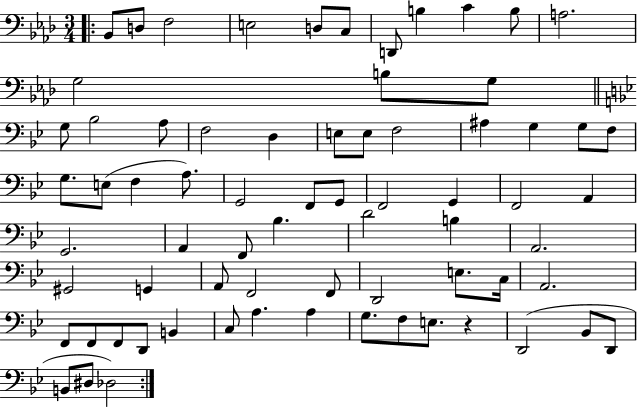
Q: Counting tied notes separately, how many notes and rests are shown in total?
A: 71